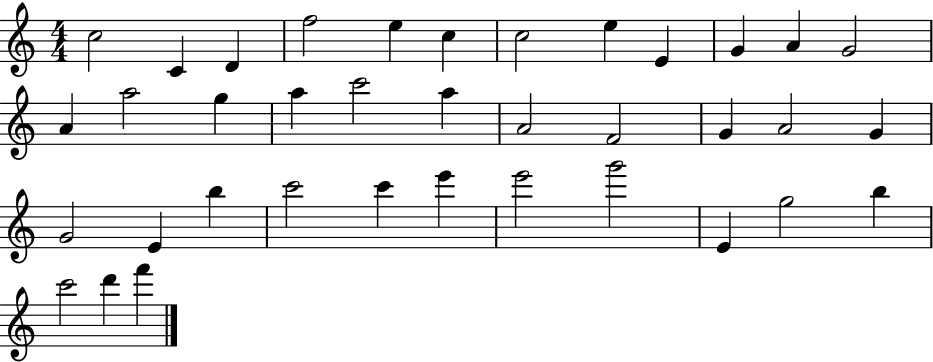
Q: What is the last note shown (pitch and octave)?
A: F6